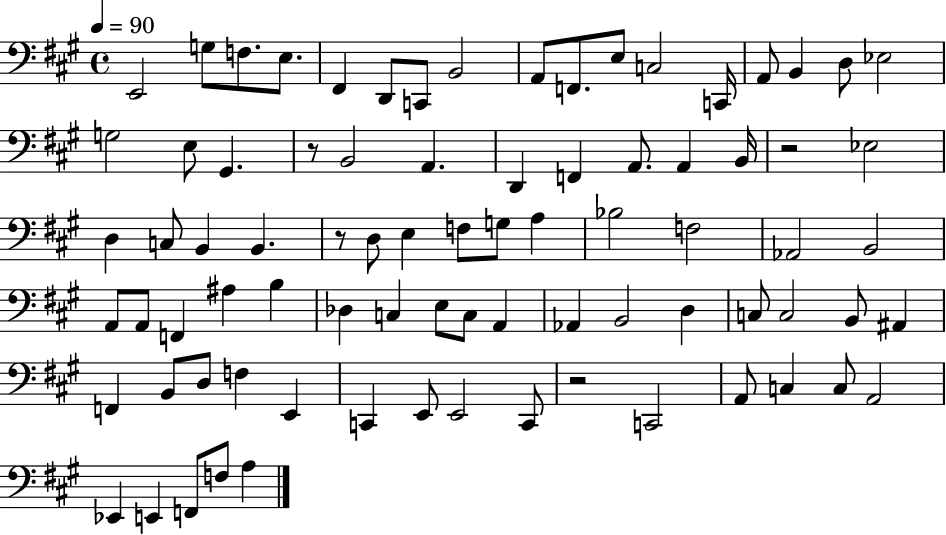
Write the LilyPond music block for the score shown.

{
  \clef bass
  \time 4/4
  \defaultTimeSignature
  \key a \major
  \tempo 4 = 90
  e,2 g8 f8. e8. | fis,4 d,8 c,8 b,2 | a,8 f,8. e8 c2 c,16 | a,8 b,4 d8 ees2 | \break g2 e8 gis,4. | r8 b,2 a,4. | d,4 f,4 a,8. a,4 b,16 | r2 ees2 | \break d4 c8 b,4 b,4. | r8 d8 e4 f8 g8 a4 | bes2 f2 | aes,2 b,2 | \break a,8 a,8 f,4 ais4 b4 | des4 c4 e8 c8 a,4 | aes,4 b,2 d4 | c8 c2 b,8 ais,4 | \break f,4 b,8 d8 f4 e,4 | c,4 e,8 e,2 c,8 | r2 c,2 | a,8 c4 c8 a,2 | \break ees,4 e,4 f,8 f8 a4 | \bar "|."
}